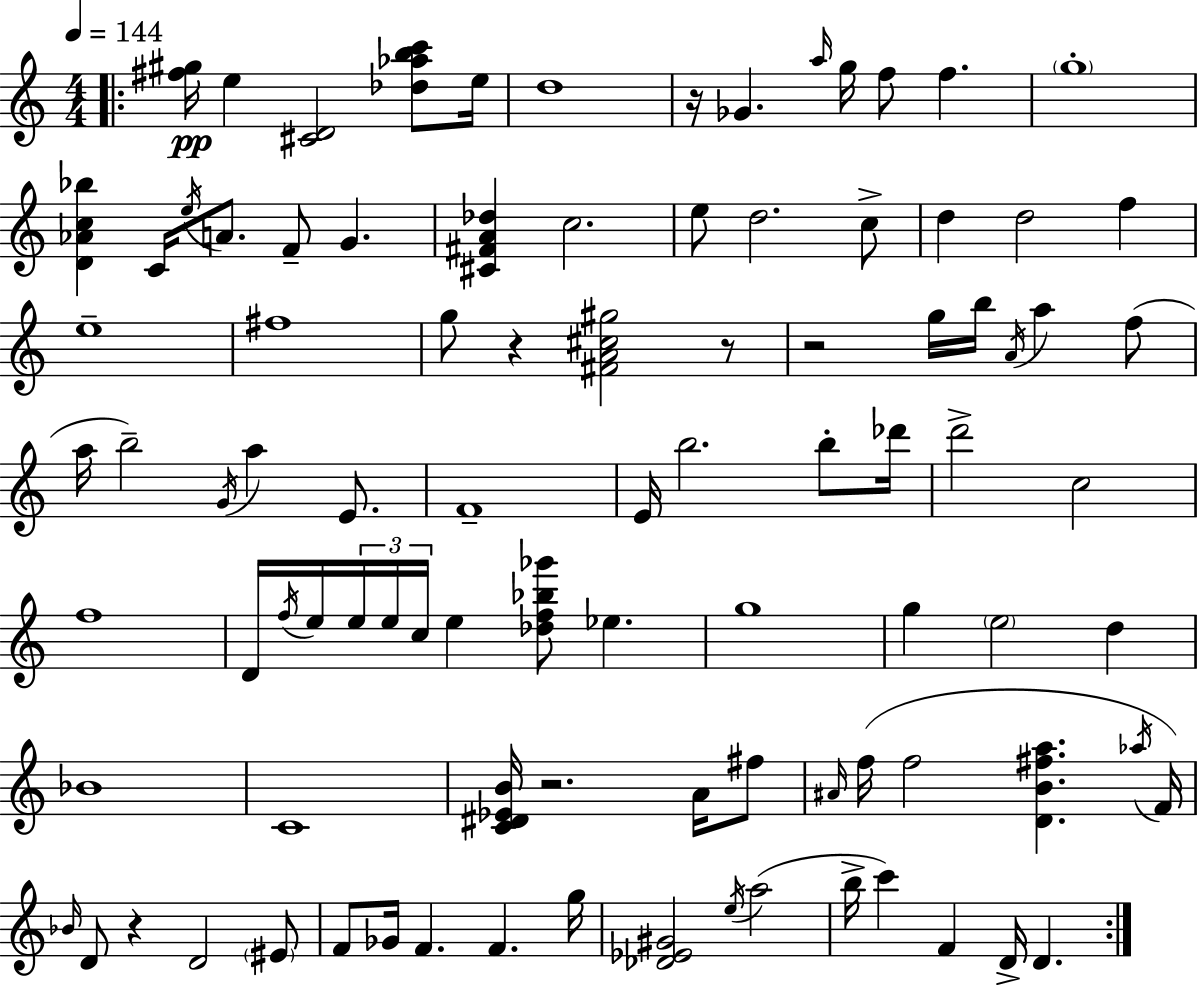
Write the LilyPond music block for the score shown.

{
  \clef treble
  \numericTimeSignature
  \time 4/4
  \key c \major
  \tempo 4 = 144
  \repeat volta 2 { \bar ".|:" <fis'' gis''>16\pp e''4 <cis' d'>2 <des'' aes'' b'' c'''>8 e''16 | d''1 | r16 ges'4. \grace { a''16 } g''16 f''8 f''4. | \parenthesize g''1-. | \break <d' aes' c'' bes''>4 c'16 \acciaccatura { e''16 } a'8. f'8-- g'4. | <cis' fis' a' des''>4 c''2. | e''8 d''2. c''8-> | d''4 d''2 f''4 | \break e''1-- | fis''1 | g''8 r4 <fis' a' cis'' gis''>2 r8 | r2 g''16 b''16 \acciaccatura { a'16 } a''4 f''8( | \break a''16 b''2--) \acciaccatura { g'16 } a''4 e'8. | f'1-- | e'16 b''2. b''8-. des'''16 | d'''2-> c''2 | \break f''1 | d'16 \acciaccatura { f''16 } e''16 \tuplet 3/2 { e''16 e''16 c''16 } e''4 <des'' f'' bes'' ges'''>8 ees''4. | g''1 | g''4 \parenthesize e''2 d''4 | \break bes'1 | c'1 | <c' dis' ees' b'>16 r2. a'16 fis''8 | \grace { ais'16 }( f''16 f''2 <d' b' fis'' a''>4. \acciaccatura { aes''16 } f'16) | \break \grace { bes'16 } d'8 r4 d'2 \parenthesize eis'8 | f'8 ges'16 f'4. f'4. g''16 | <des' ees' gis'>2 \acciaccatura { e''16 }( a''2 | b''16-> c'''4) f'4 d'16-> d'4. | \break }
}